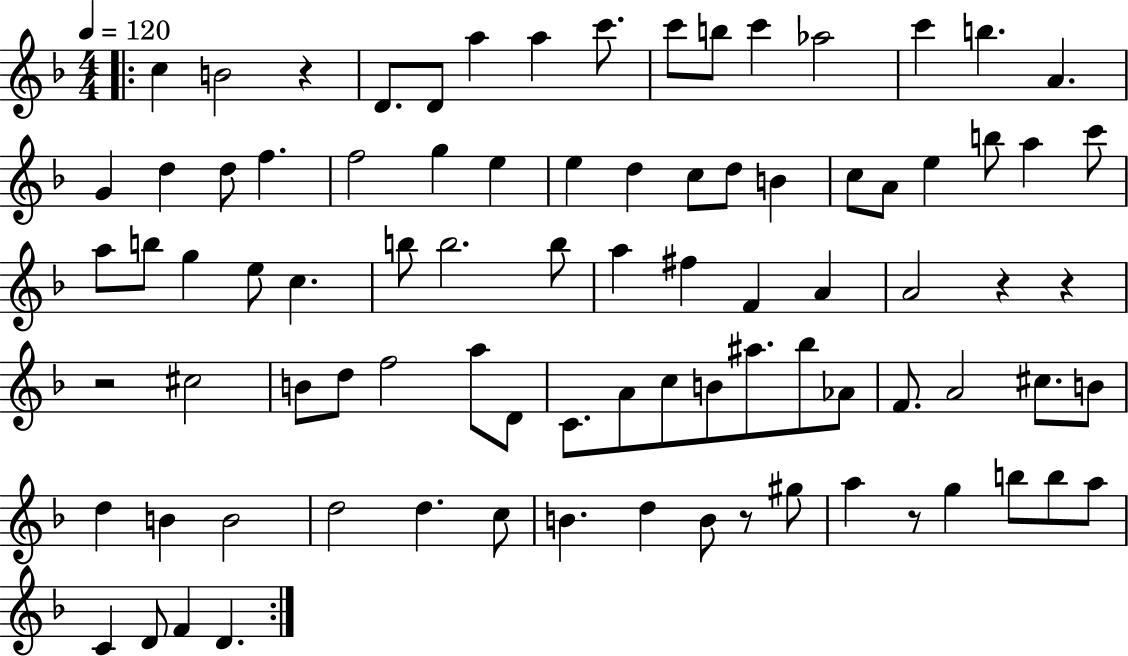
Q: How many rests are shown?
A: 6